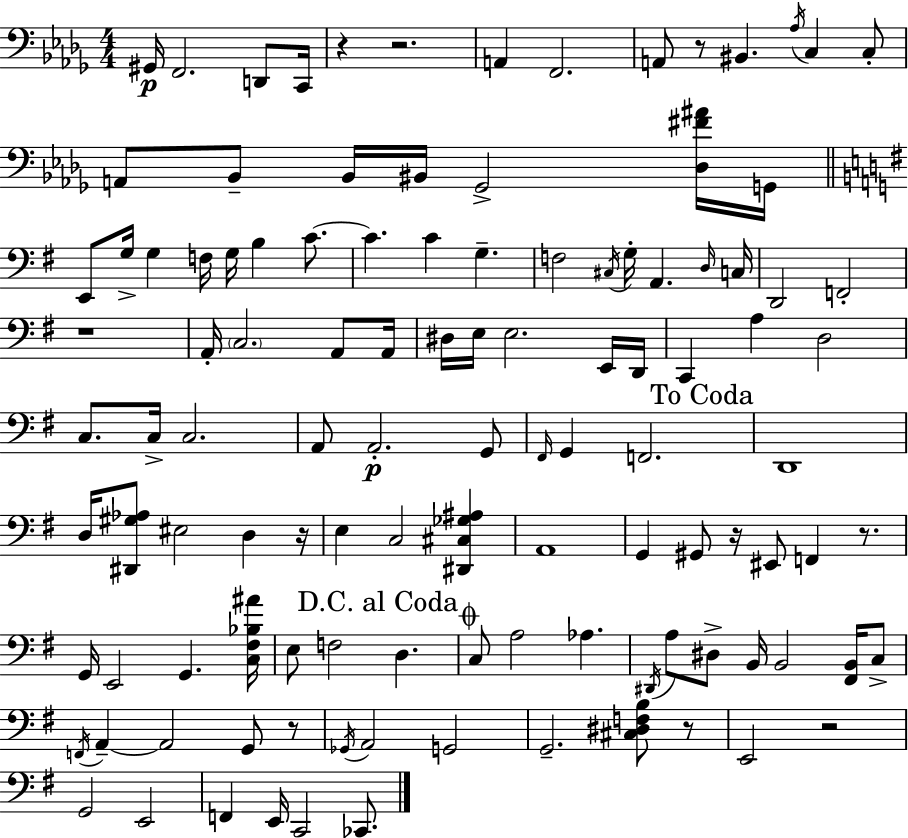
{
  \clef bass
  \numericTimeSignature
  \time 4/4
  \key bes \minor
  gis,16\p f,2. d,8 c,16 | r4 r2. | a,4 f,2. | a,8 r8 bis,4. \acciaccatura { aes16 } c4 c8-. | \break a,8 bes,8-- bes,16 bis,16 ges,2-> <des fis' ais'>16 g,16 | \bar "||" \break \key g \major e,8 g16-> g4 f16 g16 b4 c'8.~ | c'4. c'4 g4.-- | f2 \acciaccatura { cis16 } g16-. a,4. \grace { d16 } c16 | d,2 f,2-. | \break r1 | a,16-. \parenthesize c2. a,8 a,16 | dis16 e16 e2. e,16 d,16 | c,4 a4 d2 | \break c8. c16-> c2. | a,8 a,2.-.\p g,8 | \grace { fis,16 } g,4 f,2. | \once \override Score.RehearsalMark.break-visibility = #begin-of-line-invisible \once \override Score.RehearsalMark.self-alignment-X = #RIGHT \mark "To Coda" d,1 | \break d16 <dis, gis aes>8 eis2 d4 r16 | e4 c2 <dis, cis ges ais>4 | a,1 | g,4 gis,8 r16 eis,8 f,4 r8. | \break g,16 e,2 g,4. <c fis bes ais'>16 | e8 f2 d4. | \once \override Score.RehearsalMark.break-visibility = #begin-of-line-invisible \once \override Score.RehearsalMark.self-alignment-X = #RIGHT \mark "D.C. al Coda" <>^\markup { \musicglyph "scripts.coda" } c8 a2 aes4. | \acciaccatura { dis,16 } a8 dis8-> b,16 b,2 <fis, b,>16 c8-> | \break \acciaccatura { f,16 } a,4--~ a,2 g,8 r8 | \acciaccatura { ges,16 } a,2 g,2 | g,2.-- <cis dis f b>8 r8 | e,2 r2 | \break g,2 e,2 | f,4 e,16 c,2 ces,8. | \bar "|."
}